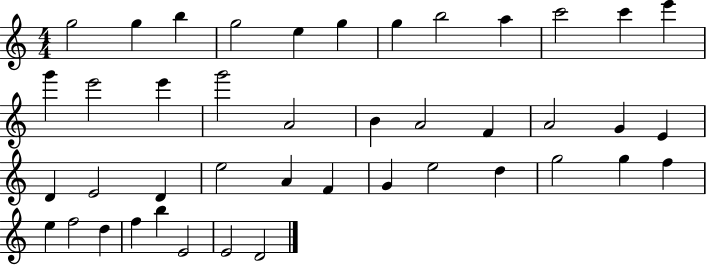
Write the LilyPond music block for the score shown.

{
  \clef treble
  \numericTimeSignature
  \time 4/4
  \key c \major
  g''2 g''4 b''4 | g''2 e''4 g''4 | g''4 b''2 a''4 | c'''2 c'''4 e'''4 | \break g'''4 e'''2 e'''4 | g'''2 a'2 | b'4 a'2 f'4 | a'2 g'4 e'4 | \break d'4 e'2 d'4 | e''2 a'4 f'4 | g'4 e''2 d''4 | g''2 g''4 f''4 | \break e''4 f''2 d''4 | f''4 b''4 e'2 | e'2 d'2 | \bar "|."
}